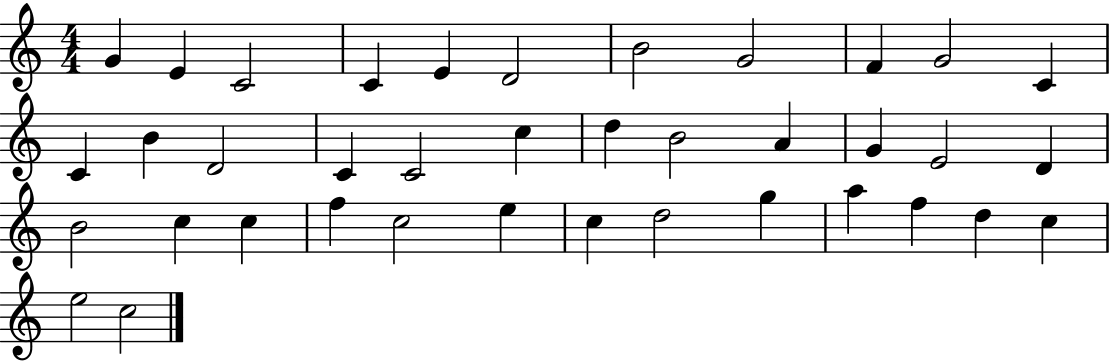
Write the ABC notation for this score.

X:1
T:
M:4/4
L:1/8
K:C
G2 E2 C4 | C2 E2 D4 | B4 G4 | F2 G4 C2 |
C2 B2 D4 | C2 C4 c2 | d2 B4 A2 | G2 E4 D2 |
B4 c2 c2 | f2 c4 e2 | c2 d4 g2 | a2 f2 d2 c2 |
e4 c4 |]